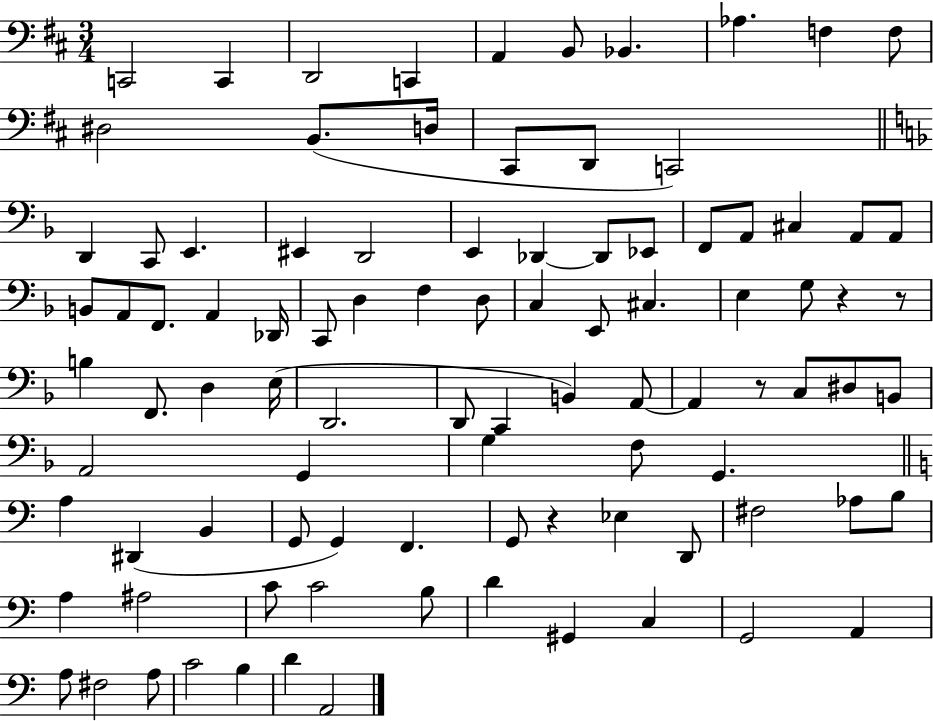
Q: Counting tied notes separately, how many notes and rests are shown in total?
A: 95